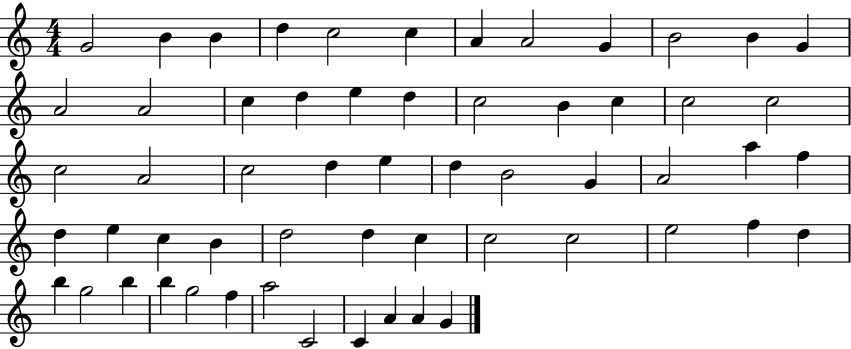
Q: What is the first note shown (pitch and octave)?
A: G4